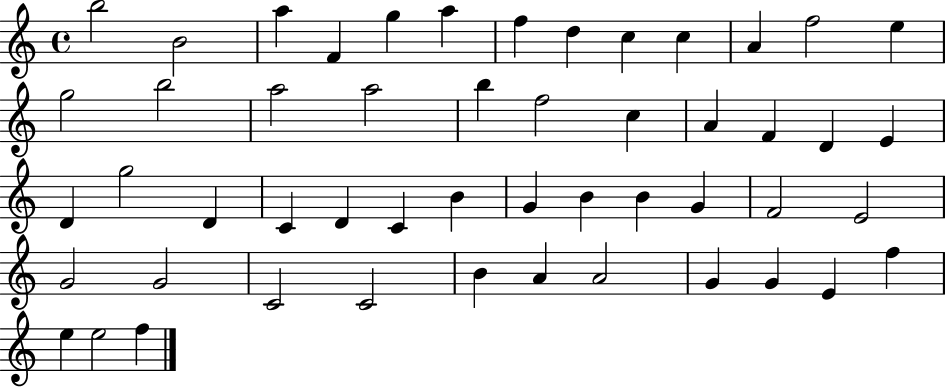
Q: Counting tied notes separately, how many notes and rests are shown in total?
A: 51